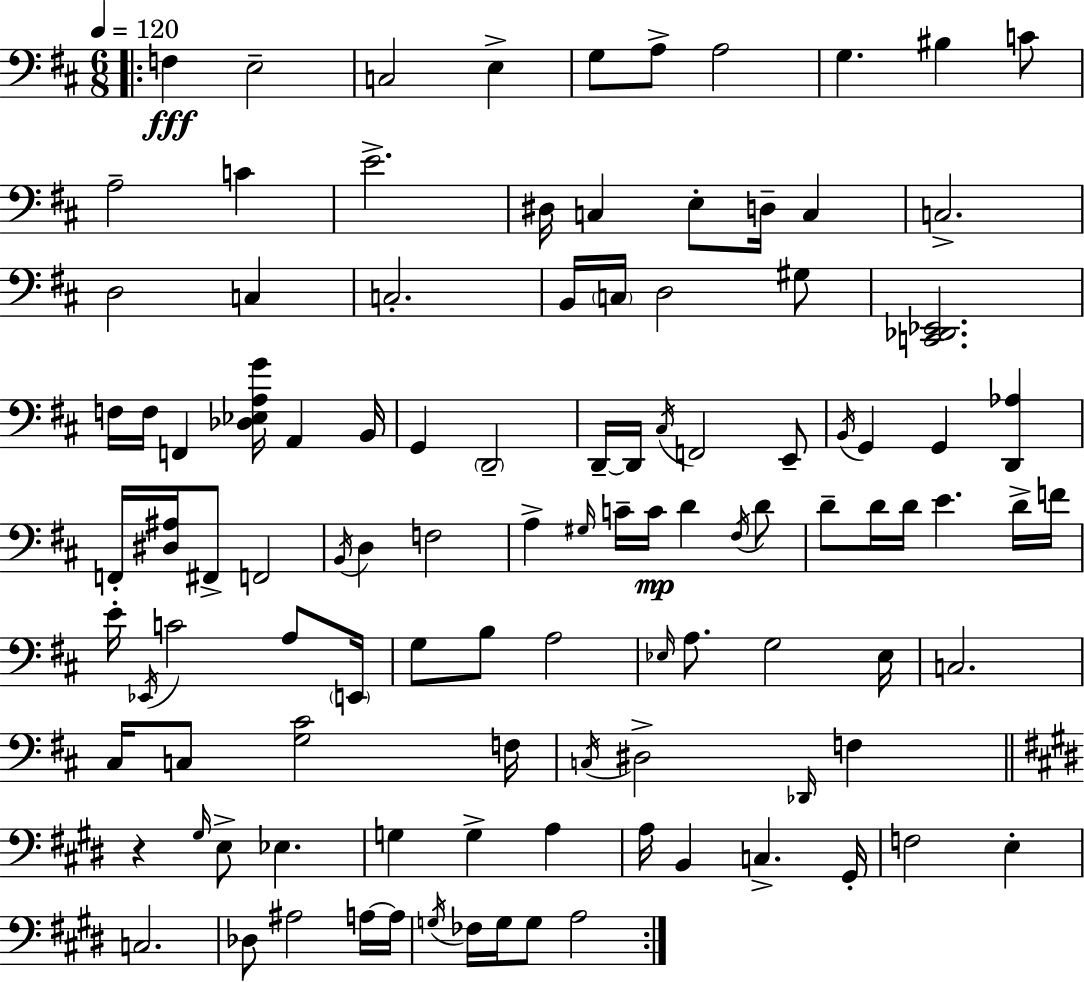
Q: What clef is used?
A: bass